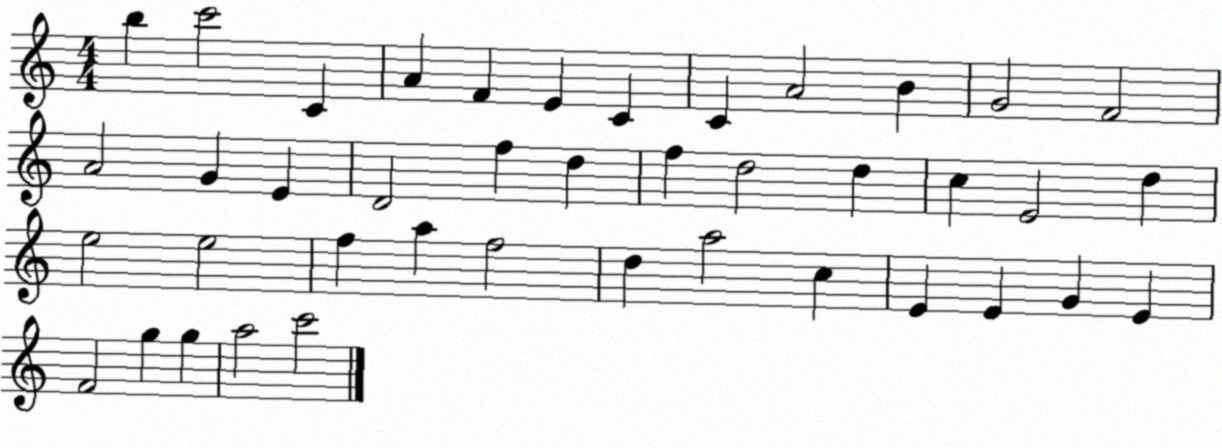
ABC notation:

X:1
T:
M:4/4
L:1/8
K:C
b2 c'4 C2 | A2 F2 E2 C2 | C2 A4 B2 | G4 F4 |
A4 G2 E2 | D4 f2 d2 | f2 d4 d2 | c2 E4 d2 |
e4 e4 | f2 a2 f4 | d2 a4 c2 | E2 E2 G2 E2 |
F4 g2 g2 | a4 c'4 |]